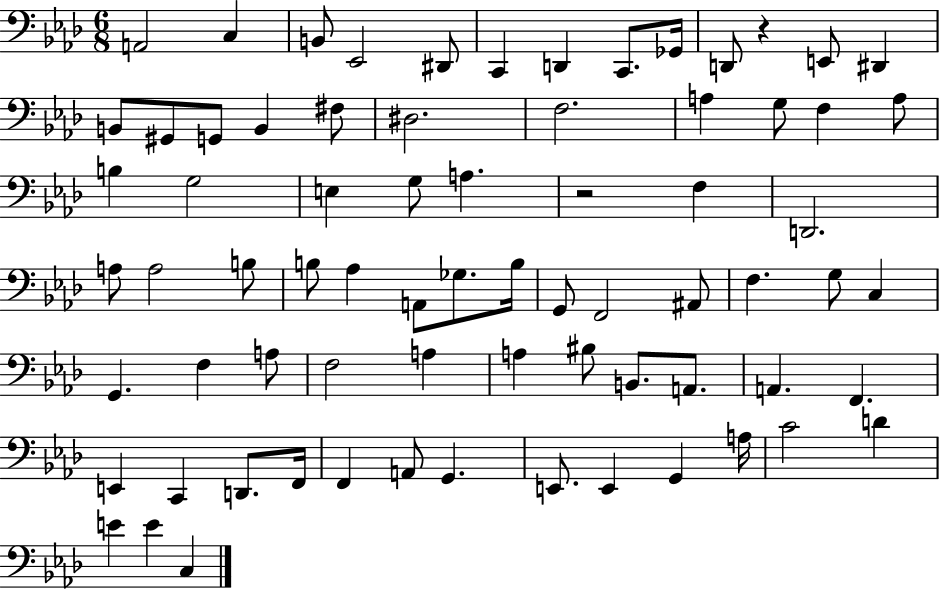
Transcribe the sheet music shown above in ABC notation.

X:1
T:
M:6/8
L:1/8
K:Ab clef=bass
=A,,4 C,2 | =B,, E,,4 ^D,, | C,,2 =D,,2 C,,3/2 _G,,/2 | =D,, z2 =E,, ^D,,2 |
=B,, ^G,, =G,, =B,,2 ^F, | ^D,6 | F,6 | =A,2 G, F,2 =A, |
=B,2 G,4 | =E,2 G, =A,3 | z4 F,2 | =D,,6 |
=A, =A,4 =B, | =B, A,2 =A,, _G,3/2 =B,/2 | G,, F,,4 ^A,, | F,3 G, C,2 |
G,,3 F,2 =A, | F,4 =A,2 | =A,2 ^B, =B,,3/2 =A,,3/2 | =A,,3 F,,3 |
=E,,2 C,,2 =D,,3/2 F,,/2 | F,,2 =A,, G,,3 | =E,,3/2 =E,,2 G,,2 =A,/2 | C4 =D2 |
=E2 =E2 C,2 |]